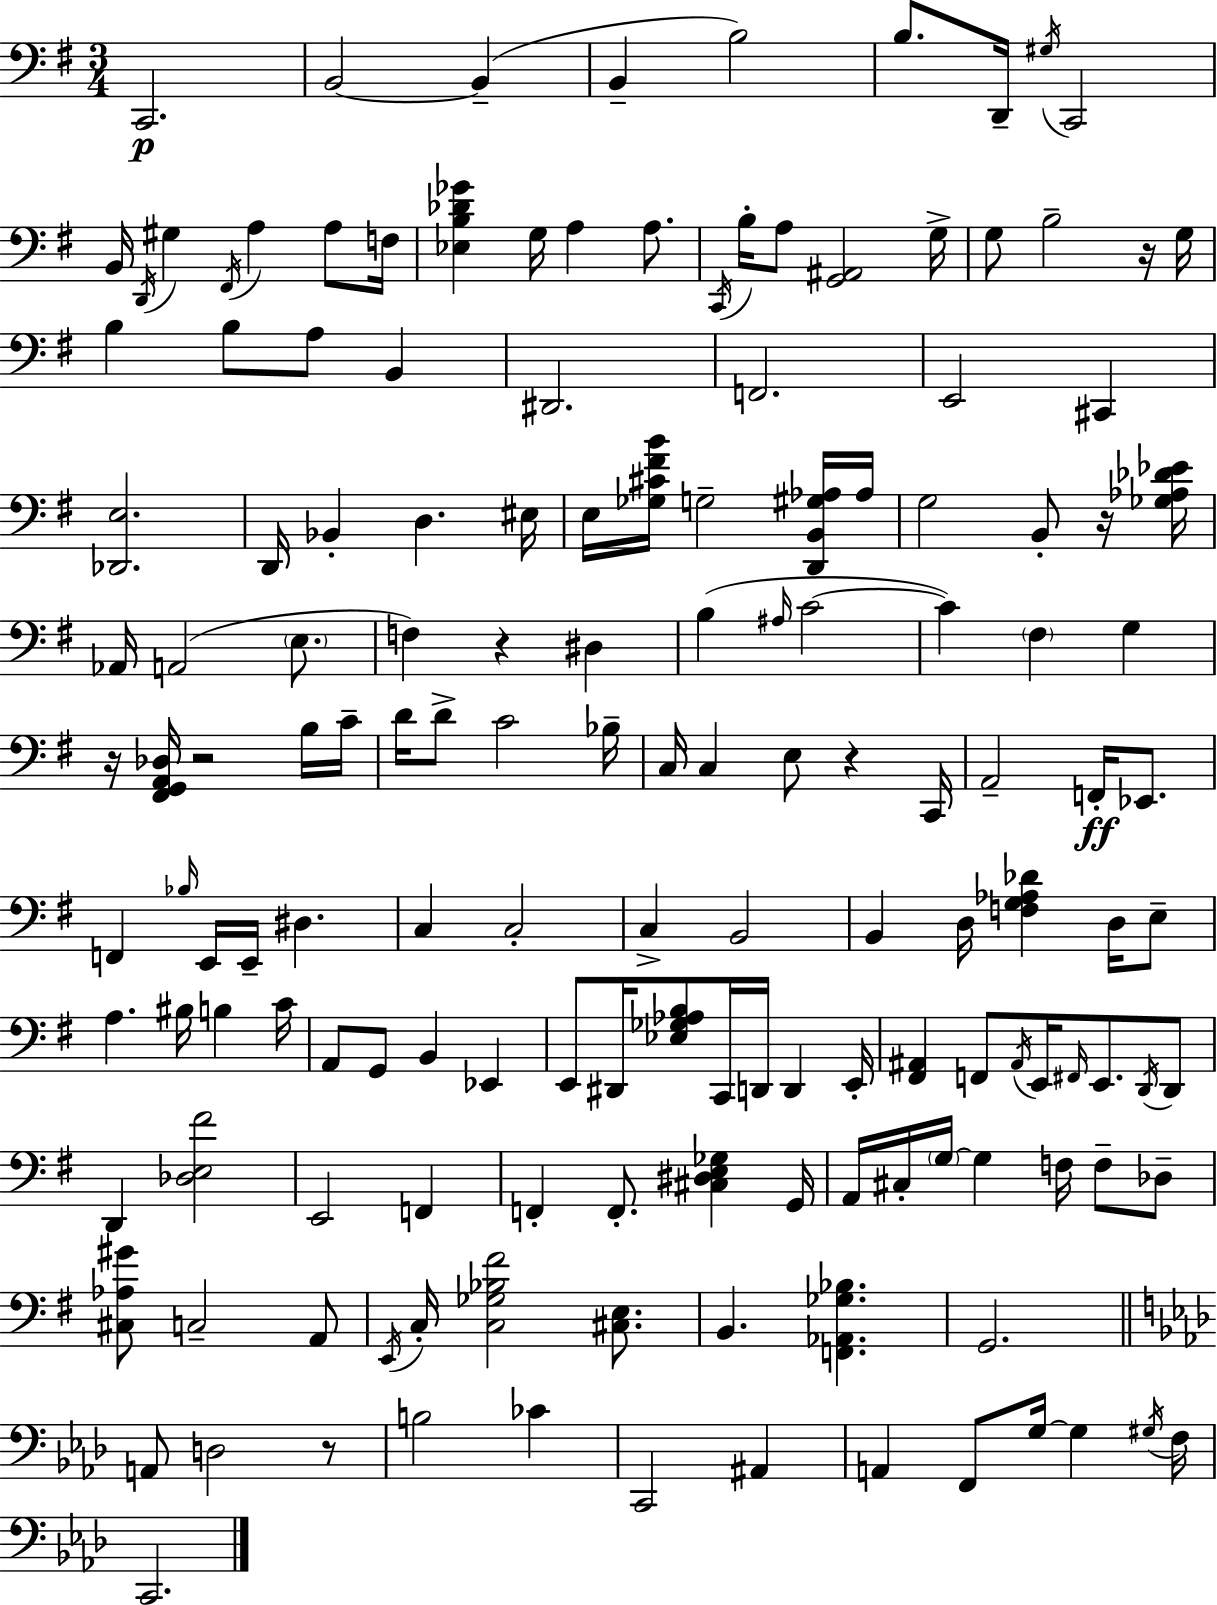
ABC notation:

X:1
T:
M:3/4
L:1/8
K:Em clef=bass
!p!C,,6 | B,,4- (!tenuto!B,,2 | !tenuto!B,,2 B,4) | B,3/2 !tenuto!D,,/2 {/^G,/2} C,,4 |
B,,/2 {/D,,/2} ^G,2 {/F,,/2} A,2 A, =F,/2 | [_E,B,_D_G]2 =G,/2 A,2 A,3/2 | {/C,,/2} .B,/2 A, [G,,^A,,]4 !accent!G,/2 | G, !tenuto!B,4 z/2 G,/2 |
B,2 B, A, B,,2 | ^D,,6 | =F,,6 | E,,4 ^C,,2 |
[_D,,E,]6 | D,,/2 ._B,,2 D,3 ^E,/2 | E,/2 [_G,^CFB]/2 !tenuto!=G,4 [D,,B,,^G,_A,]/2 _A,/2 | G,4 .B,, z/2 [_G,_A,_D_E]/2 |
_A,,/2 (=A,,4 E,3/2 | =F,2) z2 ^D,2 | (B,2 {^A,/2} C4- | C2) F,2 G,2 |
z/2 [F,,G,,A,,_D,]/2 z4 B,/2 !tenuto!C/2 | D/2 !accent!D C4 !tenuto!_B,/2 | C,/2 C,2 E, z2 C,,/2 | !tenuto!A,,4 !ff!.=F,,/2 _E,,3/2 |
=F,,2 {_B,/2} E,,/2 !tenuto!E,,/2 ^D,3 | C,2 .C,4 | !accent!C,2 B,,4 | B,,2 D,/2 [=F,G,_A,_D]2 =D,/2 !tenuto!E, |
A,3 ^B,/2 =B,2 C/2 | A,, G,, B,,2 _E,,2 | E,, ^D,,/2 [_E,_G,_A,B,] C,,/2 =D,,/2 =D,,2 .=E,,/2 | [F,,^A,,]2 =F,, {/^A,,/2} E,,/2 {^F,,/2} E,,3/2 {/D,,/2} D,, |
D,,2 [_D,E,F]4 | E,,4 =F,,2 | .=F,,2 .=F,,3/2 [^C,^D,E,_G,]2 =G,,/2 | A,,/2 .^C,/2 G,/2- G,2 =F,/2 !tenuto!=F, !tenuto!_D, |
[^C,_A,^G] !tenuto!=C,4 =A,, | {/E,,/2} .C,/2 [C,_G,_B,F]4 [^C,E,]3/2 | B,,3 [=F,,_A,,_G,_B,]3 | G,,6 ||
K:Ab clef=bass
=A,, =D,4 z | =B,4 _C2 | C,,4 ^A,,2 | =A,,2 F,, G,/2- G,2 {/^G,/2} F,/2 |
C,,6 |]